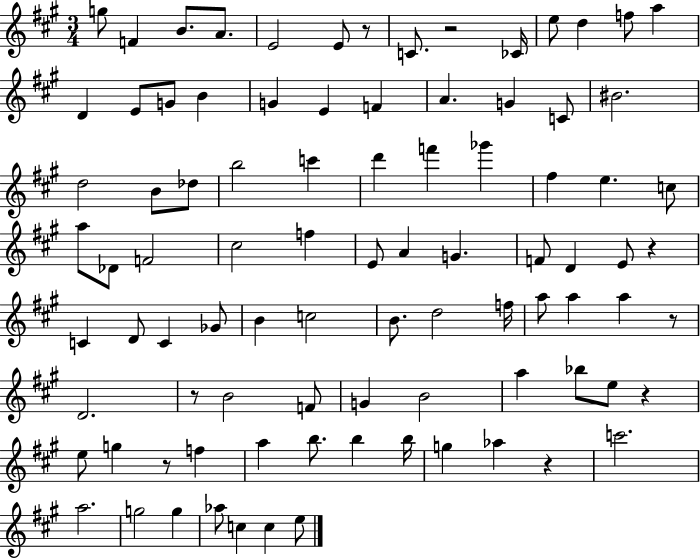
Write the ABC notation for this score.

X:1
T:
M:3/4
L:1/8
K:A
=g =F2 B3/2 A3/2 | E4 E z | =C3/2 z4 _C/2 | e d2 =f a2 |
D2 E =G B2 | =G2 E2 =F2 | A3 =G2 =C | ^B6 |
d4 B _d | b4 =c'2 | d'2 =f'2 _g'2 | f2 e3 =c |
a _D =F4 | c4 =f2 | E A2 =G3 | =F D2 E z2 |
=C2 D =C2 _G | B2 =c4 | B3/2 d4 =f/2 | a a2 a2 z |
D6 | z B4 =F | =G2 B4 | a2 _b e z2 |
e =g2 z =f2 | a2 b3/2 b2 b/2 | =g2 _a2 z2 | =c'6 |
a6 | =g4 =g2 | _a =c2 =c2 e |]